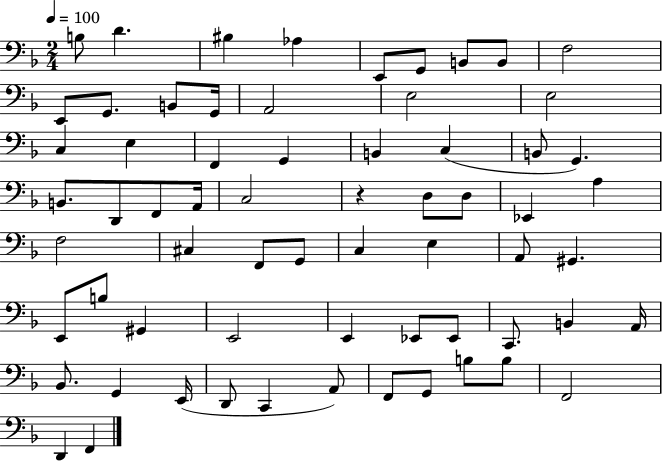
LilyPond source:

{
  \clef bass
  \numericTimeSignature
  \time 2/4
  \key f \major
  \tempo 4 = 100
  b8 d'4. | bis4 aes4 | e,8 g,8 b,8 b,8 | f2 | \break e,8 g,8. b,8 g,16 | a,2 | e2 | e2 | \break c4 e4 | f,4 g,4 | b,4 c4( | b,8 g,4.) | \break b,8. d,8 f,8 a,16 | c2 | r4 d8 d8 | ees,4 a4 | \break f2 | cis4 f,8 g,8 | c4 e4 | a,8 gis,4. | \break e,8 b8 gis,4 | e,2 | e,4 ees,8 ees,8 | c,8. b,4 a,16 | \break bes,8. g,4 e,16( | d,8 c,4 a,8) | f,8 g,8 b8 b8 | f,2 | \break d,4 f,4 | \bar "|."
}